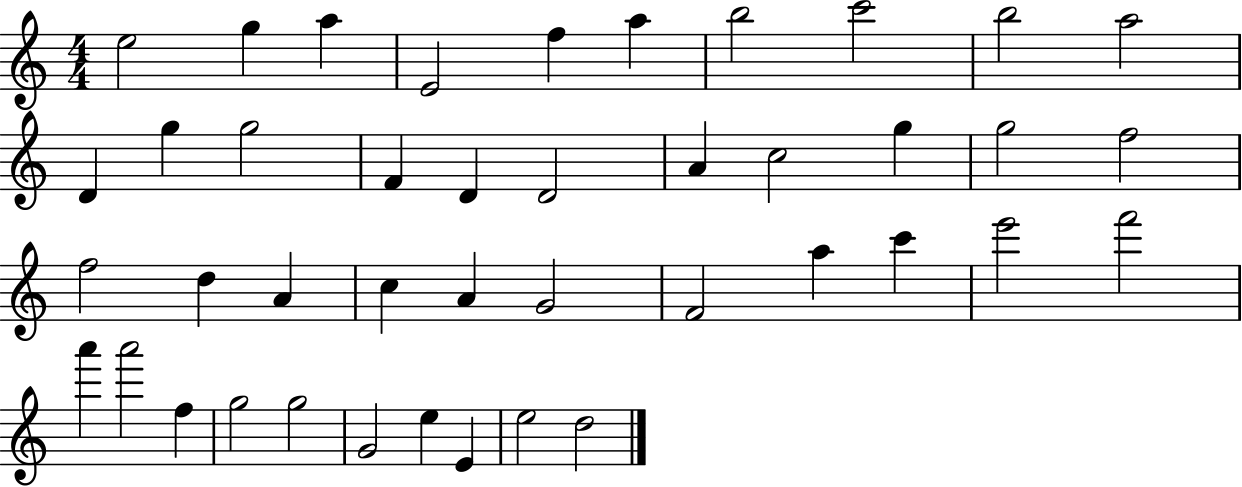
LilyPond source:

{
  \clef treble
  \numericTimeSignature
  \time 4/4
  \key c \major
  e''2 g''4 a''4 | e'2 f''4 a''4 | b''2 c'''2 | b''2 a''2 | \break d'4 g''4 g''2 | f'4 d'4 d'2 | a'4 c''2 g''4 | g''2 f''2 | \break f''2 d''4 a'4 | c''4 a'4 g'2 | f'2 a''4 c'''4 | e'''2 f'''2 | \break a'''4 a'''2 f''4 | g''2 g''2 | g'2 e''4 e'4 | e''2 d''2 | \break \bar "|."
}